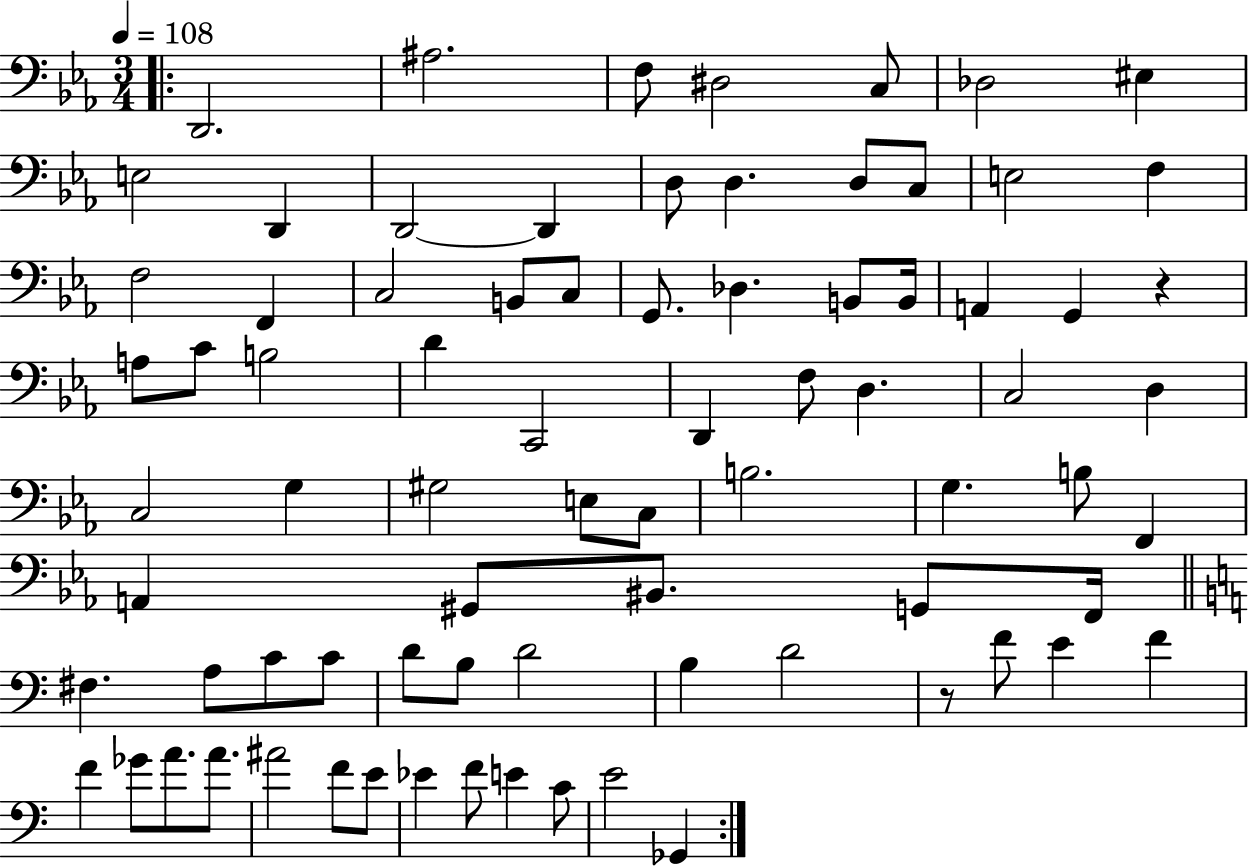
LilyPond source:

{
  \clef bass
  \numericTimeSignature
  \time 3/4
  \key ees \major
  \tempo 4 = 108
  \repeat volta 2 { \bar ".|:" d,2. | ais2. | f8 dis2 c8 | des2 eis4 | \break e2 d,4 | d,2~ d,4 | d8 d4. d8 c8 | e2 f4 | \break f2 f,4 | c2 b,8 c8 | g,8. des4. b,8 b,16 | a,4 g,4 r4 | \break a8 c'8 b2 | d'4 c,2 | d,4 f8 d4. | c2 d4 | \break c2 g4 | gis2 e8 c8 | b2. | g4. b8 f,4 | \break a,4 gis,8 bis,8. g,8 f,16 | \bar "||" \break \key a \minor fis4. a8 c'8 c'8 | d'8 b8 d'2 | b4 d'2 | r8 f'8 e'4 f'4 | \break f'4 ges'8 a'8. a'8. | ais'2 f'8 e'8 | ees'4 f'8 e'4 c'8 | e'2 ges,4 | \break }
}